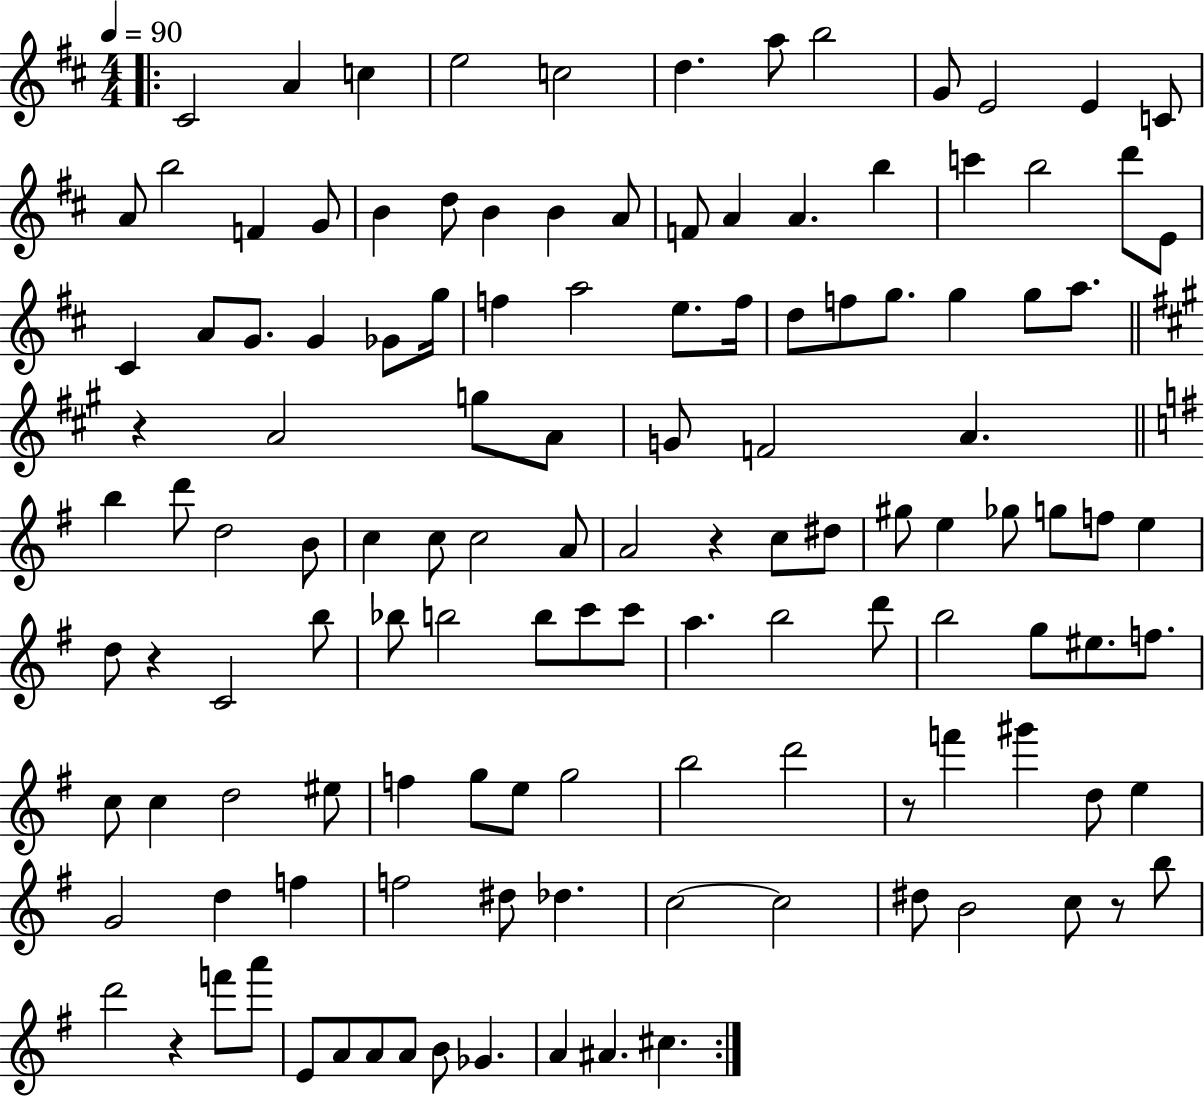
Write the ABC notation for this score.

X:1
T:
M:4/4
L:1/8
Q:1/4=90
K:D
|: C4 A2 =c2 | e4 =c4 | d3 a b4 | G E4 E2 =C |
A b4 =F2 G | B2 d B2 B2 A | =F A2 A3 b2 | =c'2 b4 d' E |
C2 A G3/2 G2 _G =g/2 | =f2 a4 e3/2 =f/2 | d =f g3/2 g2 g a3/2 ||
K:A
z2 A4 =g A | =G =F4 A3 ||
K:G
b2 d' d4 B | c2 c c4 A | A4 z2 c ^d | ^g e2 _g =g =f e2 |
d z2 C4 b | _b =b4 =b c' c' | a3 b4 d' | b4 g ^e3/2 =f3/2 |
c c2 d4 ^e | =f2 g e g4 | b4 d'4 | z =f'2 ^g'2 d e2 |
G4 d2 =f2 | =f4 ^d _d3 | c4- c4 | ^d B4 c z b |
d'4 z2 =f' a' | E A A A B _G3 | A2 ^A3 ^c3 :|